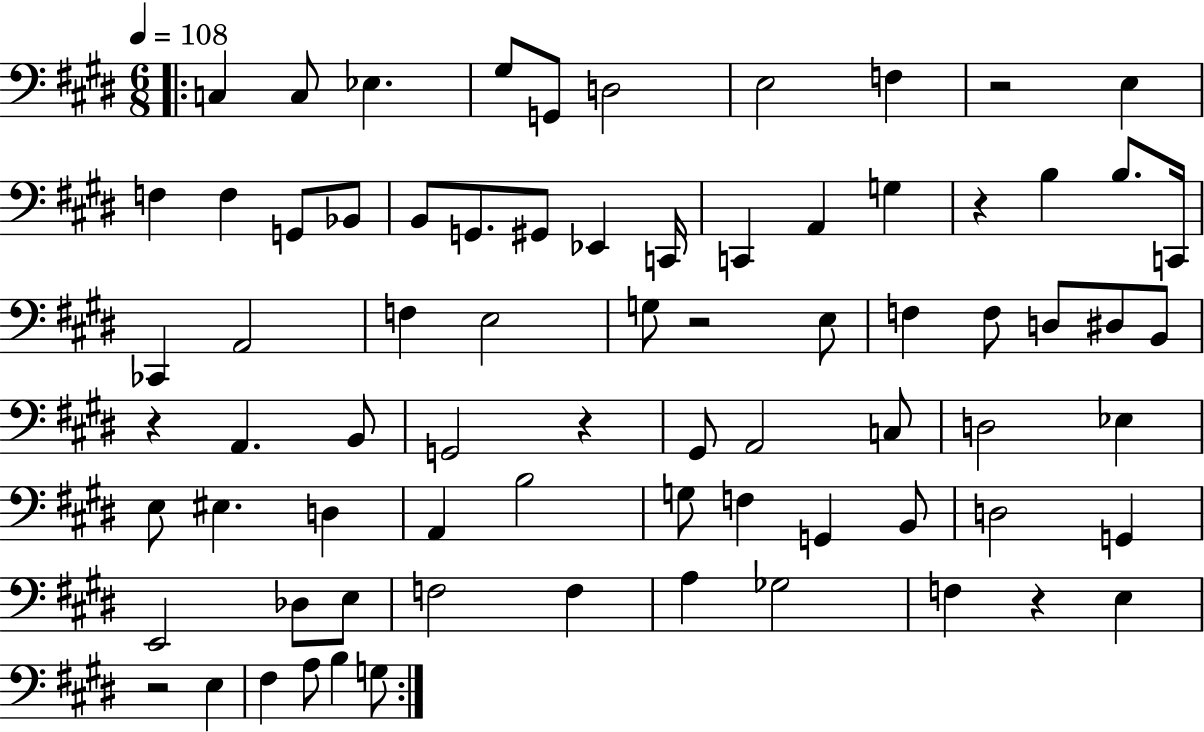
{
  \clef bass
  \numericTimeSignature
  \time 6/8
  \key e \major
  \tempo 4 = 108
  \repeat volta 2 { \bar ".|:" c4 c8 ees4. | gis8 g,8 d2 | e2 f4 | r2 e4 | \break f4 f4 g,8 bes,8 | b,8 g,8. gis,8 ees,4 c,16 | c,4 a,4 g4 | r4 b4 b8. c,16 | \break ces,4 a,2 | f4 e2 | g8 r2 e8 | f4 f8 d8 dis8 b,8 | \break r4 a,4. b,8 | g,2 r4 | gis,8 a,2 c8 | d2 ees4 | \break e8 eis4. d4 | a,4 b2 | g8 f4 g,4 b,8 | d2 g,4 | \break e,2 des8 e8 | f2 f4 | a4 ges2 | f4 r4 e4 | \break r2 e4 | fis4 a8 b4 g8 | }
}